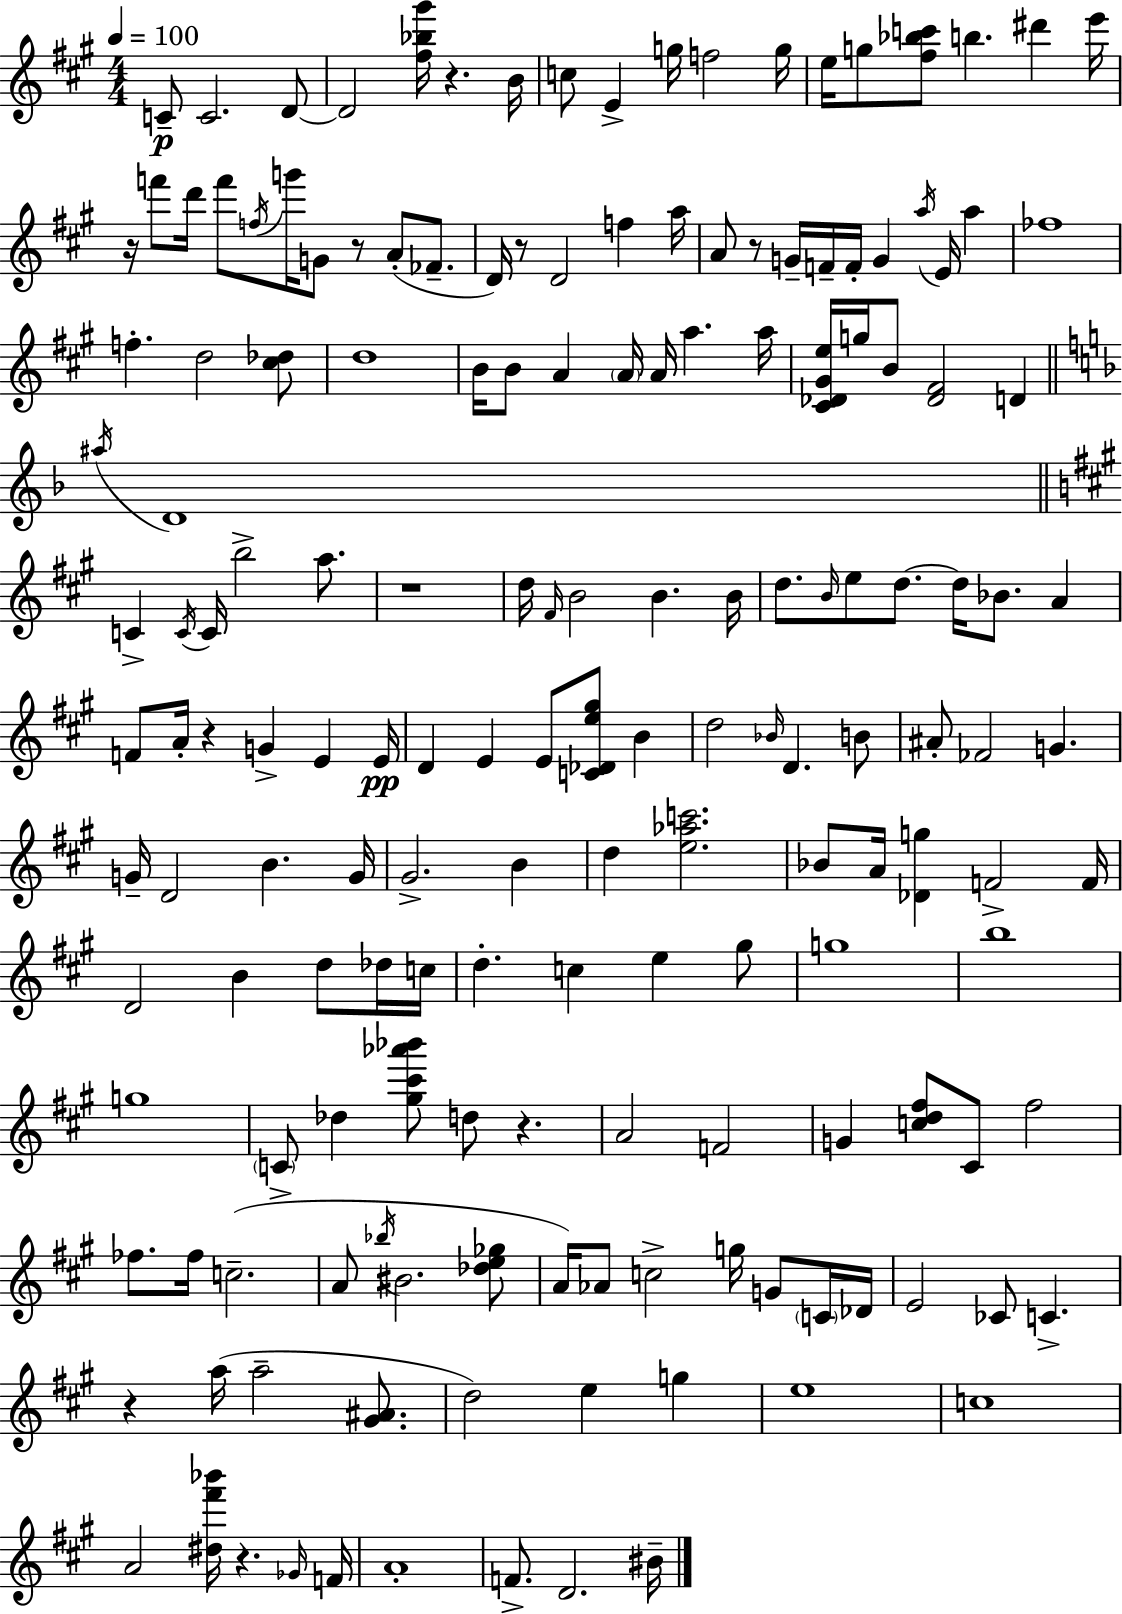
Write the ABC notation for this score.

X:1
T:
M:4/4
L:1/8
Q:1/4=100
K:A
!p!!tenuto!=C =C6 D- | D4 [f_bg']/2 z3 =B/2 | =c !accent!E2 =g/2 =f4 =g/2 | e/2 =g [f_b=c'] =b3 ^d'2 e'/2 |
z/2 =f' d'/2 =f' {/=f/2} =g'/2 =G z (.A !tenuto!_F3/2 | D/2) z D4 =f2 a/2 | A z !tenuto!=G/2 !tenuto!=F/2 .=F/2 =G2 {/a/2} E/2 a2 | _f8 |
.=f3 d4 [c_d] | d8 | B/2 B A2 A/2 A/2 a3 a/2 | [C_DGe]/2 =g/2 B [_DF]4 =D2 ||
K:Dm
{/^a/2} D8 ||
K:A
!accent!=C2 {/=C/2} =C/2 !accent!b4 a3/2 | z8 | d/2 {F/2} B4 B3 B/2 | d3/2 {B/2} e d3/2- d/2 _B3/2 A2 |
=F .A/2 z2 !accent!=G2 E2 !pp!E/2 | D2 E2 E [=C_Deg] B2 | d4 {_B/2} D3 =B | .^A _F4 =G3 |
!tenuto!=G/2 D4 B3 =G/2 | !accent!G6 B2 | d2 [e_a=c']6 | _B A/2 [_D=g]2 !accent!=F4 =F/2 |
D4 B2 d _d/2 =c/2 | .d3 =c2 e2 g | =g8 | b8 |
=g8 | !accent!=C _d2 [g^c'_a'_b'] =d z3 | A4 =F4 | =G2 [=cdf] ^C f4 |
_f3/2 _f/2 (!tenuto!=c6 | A {/_b/2} ^B6 [_de_g] | A/2) _A !accent!=c4 =g/2 =G =C/2 _D/2 | E4 _C !accent!=C3 |
z2 (a/2 !tenuto!a4 [G^A]3/2 | d4) e2 =g2 | e8 | =c8 |
A4 [^df'_b']/2 z3 {_G/2} =F/2 | .A8 | !accent!=F3/2 D6 !tenuto!^B/2 |]